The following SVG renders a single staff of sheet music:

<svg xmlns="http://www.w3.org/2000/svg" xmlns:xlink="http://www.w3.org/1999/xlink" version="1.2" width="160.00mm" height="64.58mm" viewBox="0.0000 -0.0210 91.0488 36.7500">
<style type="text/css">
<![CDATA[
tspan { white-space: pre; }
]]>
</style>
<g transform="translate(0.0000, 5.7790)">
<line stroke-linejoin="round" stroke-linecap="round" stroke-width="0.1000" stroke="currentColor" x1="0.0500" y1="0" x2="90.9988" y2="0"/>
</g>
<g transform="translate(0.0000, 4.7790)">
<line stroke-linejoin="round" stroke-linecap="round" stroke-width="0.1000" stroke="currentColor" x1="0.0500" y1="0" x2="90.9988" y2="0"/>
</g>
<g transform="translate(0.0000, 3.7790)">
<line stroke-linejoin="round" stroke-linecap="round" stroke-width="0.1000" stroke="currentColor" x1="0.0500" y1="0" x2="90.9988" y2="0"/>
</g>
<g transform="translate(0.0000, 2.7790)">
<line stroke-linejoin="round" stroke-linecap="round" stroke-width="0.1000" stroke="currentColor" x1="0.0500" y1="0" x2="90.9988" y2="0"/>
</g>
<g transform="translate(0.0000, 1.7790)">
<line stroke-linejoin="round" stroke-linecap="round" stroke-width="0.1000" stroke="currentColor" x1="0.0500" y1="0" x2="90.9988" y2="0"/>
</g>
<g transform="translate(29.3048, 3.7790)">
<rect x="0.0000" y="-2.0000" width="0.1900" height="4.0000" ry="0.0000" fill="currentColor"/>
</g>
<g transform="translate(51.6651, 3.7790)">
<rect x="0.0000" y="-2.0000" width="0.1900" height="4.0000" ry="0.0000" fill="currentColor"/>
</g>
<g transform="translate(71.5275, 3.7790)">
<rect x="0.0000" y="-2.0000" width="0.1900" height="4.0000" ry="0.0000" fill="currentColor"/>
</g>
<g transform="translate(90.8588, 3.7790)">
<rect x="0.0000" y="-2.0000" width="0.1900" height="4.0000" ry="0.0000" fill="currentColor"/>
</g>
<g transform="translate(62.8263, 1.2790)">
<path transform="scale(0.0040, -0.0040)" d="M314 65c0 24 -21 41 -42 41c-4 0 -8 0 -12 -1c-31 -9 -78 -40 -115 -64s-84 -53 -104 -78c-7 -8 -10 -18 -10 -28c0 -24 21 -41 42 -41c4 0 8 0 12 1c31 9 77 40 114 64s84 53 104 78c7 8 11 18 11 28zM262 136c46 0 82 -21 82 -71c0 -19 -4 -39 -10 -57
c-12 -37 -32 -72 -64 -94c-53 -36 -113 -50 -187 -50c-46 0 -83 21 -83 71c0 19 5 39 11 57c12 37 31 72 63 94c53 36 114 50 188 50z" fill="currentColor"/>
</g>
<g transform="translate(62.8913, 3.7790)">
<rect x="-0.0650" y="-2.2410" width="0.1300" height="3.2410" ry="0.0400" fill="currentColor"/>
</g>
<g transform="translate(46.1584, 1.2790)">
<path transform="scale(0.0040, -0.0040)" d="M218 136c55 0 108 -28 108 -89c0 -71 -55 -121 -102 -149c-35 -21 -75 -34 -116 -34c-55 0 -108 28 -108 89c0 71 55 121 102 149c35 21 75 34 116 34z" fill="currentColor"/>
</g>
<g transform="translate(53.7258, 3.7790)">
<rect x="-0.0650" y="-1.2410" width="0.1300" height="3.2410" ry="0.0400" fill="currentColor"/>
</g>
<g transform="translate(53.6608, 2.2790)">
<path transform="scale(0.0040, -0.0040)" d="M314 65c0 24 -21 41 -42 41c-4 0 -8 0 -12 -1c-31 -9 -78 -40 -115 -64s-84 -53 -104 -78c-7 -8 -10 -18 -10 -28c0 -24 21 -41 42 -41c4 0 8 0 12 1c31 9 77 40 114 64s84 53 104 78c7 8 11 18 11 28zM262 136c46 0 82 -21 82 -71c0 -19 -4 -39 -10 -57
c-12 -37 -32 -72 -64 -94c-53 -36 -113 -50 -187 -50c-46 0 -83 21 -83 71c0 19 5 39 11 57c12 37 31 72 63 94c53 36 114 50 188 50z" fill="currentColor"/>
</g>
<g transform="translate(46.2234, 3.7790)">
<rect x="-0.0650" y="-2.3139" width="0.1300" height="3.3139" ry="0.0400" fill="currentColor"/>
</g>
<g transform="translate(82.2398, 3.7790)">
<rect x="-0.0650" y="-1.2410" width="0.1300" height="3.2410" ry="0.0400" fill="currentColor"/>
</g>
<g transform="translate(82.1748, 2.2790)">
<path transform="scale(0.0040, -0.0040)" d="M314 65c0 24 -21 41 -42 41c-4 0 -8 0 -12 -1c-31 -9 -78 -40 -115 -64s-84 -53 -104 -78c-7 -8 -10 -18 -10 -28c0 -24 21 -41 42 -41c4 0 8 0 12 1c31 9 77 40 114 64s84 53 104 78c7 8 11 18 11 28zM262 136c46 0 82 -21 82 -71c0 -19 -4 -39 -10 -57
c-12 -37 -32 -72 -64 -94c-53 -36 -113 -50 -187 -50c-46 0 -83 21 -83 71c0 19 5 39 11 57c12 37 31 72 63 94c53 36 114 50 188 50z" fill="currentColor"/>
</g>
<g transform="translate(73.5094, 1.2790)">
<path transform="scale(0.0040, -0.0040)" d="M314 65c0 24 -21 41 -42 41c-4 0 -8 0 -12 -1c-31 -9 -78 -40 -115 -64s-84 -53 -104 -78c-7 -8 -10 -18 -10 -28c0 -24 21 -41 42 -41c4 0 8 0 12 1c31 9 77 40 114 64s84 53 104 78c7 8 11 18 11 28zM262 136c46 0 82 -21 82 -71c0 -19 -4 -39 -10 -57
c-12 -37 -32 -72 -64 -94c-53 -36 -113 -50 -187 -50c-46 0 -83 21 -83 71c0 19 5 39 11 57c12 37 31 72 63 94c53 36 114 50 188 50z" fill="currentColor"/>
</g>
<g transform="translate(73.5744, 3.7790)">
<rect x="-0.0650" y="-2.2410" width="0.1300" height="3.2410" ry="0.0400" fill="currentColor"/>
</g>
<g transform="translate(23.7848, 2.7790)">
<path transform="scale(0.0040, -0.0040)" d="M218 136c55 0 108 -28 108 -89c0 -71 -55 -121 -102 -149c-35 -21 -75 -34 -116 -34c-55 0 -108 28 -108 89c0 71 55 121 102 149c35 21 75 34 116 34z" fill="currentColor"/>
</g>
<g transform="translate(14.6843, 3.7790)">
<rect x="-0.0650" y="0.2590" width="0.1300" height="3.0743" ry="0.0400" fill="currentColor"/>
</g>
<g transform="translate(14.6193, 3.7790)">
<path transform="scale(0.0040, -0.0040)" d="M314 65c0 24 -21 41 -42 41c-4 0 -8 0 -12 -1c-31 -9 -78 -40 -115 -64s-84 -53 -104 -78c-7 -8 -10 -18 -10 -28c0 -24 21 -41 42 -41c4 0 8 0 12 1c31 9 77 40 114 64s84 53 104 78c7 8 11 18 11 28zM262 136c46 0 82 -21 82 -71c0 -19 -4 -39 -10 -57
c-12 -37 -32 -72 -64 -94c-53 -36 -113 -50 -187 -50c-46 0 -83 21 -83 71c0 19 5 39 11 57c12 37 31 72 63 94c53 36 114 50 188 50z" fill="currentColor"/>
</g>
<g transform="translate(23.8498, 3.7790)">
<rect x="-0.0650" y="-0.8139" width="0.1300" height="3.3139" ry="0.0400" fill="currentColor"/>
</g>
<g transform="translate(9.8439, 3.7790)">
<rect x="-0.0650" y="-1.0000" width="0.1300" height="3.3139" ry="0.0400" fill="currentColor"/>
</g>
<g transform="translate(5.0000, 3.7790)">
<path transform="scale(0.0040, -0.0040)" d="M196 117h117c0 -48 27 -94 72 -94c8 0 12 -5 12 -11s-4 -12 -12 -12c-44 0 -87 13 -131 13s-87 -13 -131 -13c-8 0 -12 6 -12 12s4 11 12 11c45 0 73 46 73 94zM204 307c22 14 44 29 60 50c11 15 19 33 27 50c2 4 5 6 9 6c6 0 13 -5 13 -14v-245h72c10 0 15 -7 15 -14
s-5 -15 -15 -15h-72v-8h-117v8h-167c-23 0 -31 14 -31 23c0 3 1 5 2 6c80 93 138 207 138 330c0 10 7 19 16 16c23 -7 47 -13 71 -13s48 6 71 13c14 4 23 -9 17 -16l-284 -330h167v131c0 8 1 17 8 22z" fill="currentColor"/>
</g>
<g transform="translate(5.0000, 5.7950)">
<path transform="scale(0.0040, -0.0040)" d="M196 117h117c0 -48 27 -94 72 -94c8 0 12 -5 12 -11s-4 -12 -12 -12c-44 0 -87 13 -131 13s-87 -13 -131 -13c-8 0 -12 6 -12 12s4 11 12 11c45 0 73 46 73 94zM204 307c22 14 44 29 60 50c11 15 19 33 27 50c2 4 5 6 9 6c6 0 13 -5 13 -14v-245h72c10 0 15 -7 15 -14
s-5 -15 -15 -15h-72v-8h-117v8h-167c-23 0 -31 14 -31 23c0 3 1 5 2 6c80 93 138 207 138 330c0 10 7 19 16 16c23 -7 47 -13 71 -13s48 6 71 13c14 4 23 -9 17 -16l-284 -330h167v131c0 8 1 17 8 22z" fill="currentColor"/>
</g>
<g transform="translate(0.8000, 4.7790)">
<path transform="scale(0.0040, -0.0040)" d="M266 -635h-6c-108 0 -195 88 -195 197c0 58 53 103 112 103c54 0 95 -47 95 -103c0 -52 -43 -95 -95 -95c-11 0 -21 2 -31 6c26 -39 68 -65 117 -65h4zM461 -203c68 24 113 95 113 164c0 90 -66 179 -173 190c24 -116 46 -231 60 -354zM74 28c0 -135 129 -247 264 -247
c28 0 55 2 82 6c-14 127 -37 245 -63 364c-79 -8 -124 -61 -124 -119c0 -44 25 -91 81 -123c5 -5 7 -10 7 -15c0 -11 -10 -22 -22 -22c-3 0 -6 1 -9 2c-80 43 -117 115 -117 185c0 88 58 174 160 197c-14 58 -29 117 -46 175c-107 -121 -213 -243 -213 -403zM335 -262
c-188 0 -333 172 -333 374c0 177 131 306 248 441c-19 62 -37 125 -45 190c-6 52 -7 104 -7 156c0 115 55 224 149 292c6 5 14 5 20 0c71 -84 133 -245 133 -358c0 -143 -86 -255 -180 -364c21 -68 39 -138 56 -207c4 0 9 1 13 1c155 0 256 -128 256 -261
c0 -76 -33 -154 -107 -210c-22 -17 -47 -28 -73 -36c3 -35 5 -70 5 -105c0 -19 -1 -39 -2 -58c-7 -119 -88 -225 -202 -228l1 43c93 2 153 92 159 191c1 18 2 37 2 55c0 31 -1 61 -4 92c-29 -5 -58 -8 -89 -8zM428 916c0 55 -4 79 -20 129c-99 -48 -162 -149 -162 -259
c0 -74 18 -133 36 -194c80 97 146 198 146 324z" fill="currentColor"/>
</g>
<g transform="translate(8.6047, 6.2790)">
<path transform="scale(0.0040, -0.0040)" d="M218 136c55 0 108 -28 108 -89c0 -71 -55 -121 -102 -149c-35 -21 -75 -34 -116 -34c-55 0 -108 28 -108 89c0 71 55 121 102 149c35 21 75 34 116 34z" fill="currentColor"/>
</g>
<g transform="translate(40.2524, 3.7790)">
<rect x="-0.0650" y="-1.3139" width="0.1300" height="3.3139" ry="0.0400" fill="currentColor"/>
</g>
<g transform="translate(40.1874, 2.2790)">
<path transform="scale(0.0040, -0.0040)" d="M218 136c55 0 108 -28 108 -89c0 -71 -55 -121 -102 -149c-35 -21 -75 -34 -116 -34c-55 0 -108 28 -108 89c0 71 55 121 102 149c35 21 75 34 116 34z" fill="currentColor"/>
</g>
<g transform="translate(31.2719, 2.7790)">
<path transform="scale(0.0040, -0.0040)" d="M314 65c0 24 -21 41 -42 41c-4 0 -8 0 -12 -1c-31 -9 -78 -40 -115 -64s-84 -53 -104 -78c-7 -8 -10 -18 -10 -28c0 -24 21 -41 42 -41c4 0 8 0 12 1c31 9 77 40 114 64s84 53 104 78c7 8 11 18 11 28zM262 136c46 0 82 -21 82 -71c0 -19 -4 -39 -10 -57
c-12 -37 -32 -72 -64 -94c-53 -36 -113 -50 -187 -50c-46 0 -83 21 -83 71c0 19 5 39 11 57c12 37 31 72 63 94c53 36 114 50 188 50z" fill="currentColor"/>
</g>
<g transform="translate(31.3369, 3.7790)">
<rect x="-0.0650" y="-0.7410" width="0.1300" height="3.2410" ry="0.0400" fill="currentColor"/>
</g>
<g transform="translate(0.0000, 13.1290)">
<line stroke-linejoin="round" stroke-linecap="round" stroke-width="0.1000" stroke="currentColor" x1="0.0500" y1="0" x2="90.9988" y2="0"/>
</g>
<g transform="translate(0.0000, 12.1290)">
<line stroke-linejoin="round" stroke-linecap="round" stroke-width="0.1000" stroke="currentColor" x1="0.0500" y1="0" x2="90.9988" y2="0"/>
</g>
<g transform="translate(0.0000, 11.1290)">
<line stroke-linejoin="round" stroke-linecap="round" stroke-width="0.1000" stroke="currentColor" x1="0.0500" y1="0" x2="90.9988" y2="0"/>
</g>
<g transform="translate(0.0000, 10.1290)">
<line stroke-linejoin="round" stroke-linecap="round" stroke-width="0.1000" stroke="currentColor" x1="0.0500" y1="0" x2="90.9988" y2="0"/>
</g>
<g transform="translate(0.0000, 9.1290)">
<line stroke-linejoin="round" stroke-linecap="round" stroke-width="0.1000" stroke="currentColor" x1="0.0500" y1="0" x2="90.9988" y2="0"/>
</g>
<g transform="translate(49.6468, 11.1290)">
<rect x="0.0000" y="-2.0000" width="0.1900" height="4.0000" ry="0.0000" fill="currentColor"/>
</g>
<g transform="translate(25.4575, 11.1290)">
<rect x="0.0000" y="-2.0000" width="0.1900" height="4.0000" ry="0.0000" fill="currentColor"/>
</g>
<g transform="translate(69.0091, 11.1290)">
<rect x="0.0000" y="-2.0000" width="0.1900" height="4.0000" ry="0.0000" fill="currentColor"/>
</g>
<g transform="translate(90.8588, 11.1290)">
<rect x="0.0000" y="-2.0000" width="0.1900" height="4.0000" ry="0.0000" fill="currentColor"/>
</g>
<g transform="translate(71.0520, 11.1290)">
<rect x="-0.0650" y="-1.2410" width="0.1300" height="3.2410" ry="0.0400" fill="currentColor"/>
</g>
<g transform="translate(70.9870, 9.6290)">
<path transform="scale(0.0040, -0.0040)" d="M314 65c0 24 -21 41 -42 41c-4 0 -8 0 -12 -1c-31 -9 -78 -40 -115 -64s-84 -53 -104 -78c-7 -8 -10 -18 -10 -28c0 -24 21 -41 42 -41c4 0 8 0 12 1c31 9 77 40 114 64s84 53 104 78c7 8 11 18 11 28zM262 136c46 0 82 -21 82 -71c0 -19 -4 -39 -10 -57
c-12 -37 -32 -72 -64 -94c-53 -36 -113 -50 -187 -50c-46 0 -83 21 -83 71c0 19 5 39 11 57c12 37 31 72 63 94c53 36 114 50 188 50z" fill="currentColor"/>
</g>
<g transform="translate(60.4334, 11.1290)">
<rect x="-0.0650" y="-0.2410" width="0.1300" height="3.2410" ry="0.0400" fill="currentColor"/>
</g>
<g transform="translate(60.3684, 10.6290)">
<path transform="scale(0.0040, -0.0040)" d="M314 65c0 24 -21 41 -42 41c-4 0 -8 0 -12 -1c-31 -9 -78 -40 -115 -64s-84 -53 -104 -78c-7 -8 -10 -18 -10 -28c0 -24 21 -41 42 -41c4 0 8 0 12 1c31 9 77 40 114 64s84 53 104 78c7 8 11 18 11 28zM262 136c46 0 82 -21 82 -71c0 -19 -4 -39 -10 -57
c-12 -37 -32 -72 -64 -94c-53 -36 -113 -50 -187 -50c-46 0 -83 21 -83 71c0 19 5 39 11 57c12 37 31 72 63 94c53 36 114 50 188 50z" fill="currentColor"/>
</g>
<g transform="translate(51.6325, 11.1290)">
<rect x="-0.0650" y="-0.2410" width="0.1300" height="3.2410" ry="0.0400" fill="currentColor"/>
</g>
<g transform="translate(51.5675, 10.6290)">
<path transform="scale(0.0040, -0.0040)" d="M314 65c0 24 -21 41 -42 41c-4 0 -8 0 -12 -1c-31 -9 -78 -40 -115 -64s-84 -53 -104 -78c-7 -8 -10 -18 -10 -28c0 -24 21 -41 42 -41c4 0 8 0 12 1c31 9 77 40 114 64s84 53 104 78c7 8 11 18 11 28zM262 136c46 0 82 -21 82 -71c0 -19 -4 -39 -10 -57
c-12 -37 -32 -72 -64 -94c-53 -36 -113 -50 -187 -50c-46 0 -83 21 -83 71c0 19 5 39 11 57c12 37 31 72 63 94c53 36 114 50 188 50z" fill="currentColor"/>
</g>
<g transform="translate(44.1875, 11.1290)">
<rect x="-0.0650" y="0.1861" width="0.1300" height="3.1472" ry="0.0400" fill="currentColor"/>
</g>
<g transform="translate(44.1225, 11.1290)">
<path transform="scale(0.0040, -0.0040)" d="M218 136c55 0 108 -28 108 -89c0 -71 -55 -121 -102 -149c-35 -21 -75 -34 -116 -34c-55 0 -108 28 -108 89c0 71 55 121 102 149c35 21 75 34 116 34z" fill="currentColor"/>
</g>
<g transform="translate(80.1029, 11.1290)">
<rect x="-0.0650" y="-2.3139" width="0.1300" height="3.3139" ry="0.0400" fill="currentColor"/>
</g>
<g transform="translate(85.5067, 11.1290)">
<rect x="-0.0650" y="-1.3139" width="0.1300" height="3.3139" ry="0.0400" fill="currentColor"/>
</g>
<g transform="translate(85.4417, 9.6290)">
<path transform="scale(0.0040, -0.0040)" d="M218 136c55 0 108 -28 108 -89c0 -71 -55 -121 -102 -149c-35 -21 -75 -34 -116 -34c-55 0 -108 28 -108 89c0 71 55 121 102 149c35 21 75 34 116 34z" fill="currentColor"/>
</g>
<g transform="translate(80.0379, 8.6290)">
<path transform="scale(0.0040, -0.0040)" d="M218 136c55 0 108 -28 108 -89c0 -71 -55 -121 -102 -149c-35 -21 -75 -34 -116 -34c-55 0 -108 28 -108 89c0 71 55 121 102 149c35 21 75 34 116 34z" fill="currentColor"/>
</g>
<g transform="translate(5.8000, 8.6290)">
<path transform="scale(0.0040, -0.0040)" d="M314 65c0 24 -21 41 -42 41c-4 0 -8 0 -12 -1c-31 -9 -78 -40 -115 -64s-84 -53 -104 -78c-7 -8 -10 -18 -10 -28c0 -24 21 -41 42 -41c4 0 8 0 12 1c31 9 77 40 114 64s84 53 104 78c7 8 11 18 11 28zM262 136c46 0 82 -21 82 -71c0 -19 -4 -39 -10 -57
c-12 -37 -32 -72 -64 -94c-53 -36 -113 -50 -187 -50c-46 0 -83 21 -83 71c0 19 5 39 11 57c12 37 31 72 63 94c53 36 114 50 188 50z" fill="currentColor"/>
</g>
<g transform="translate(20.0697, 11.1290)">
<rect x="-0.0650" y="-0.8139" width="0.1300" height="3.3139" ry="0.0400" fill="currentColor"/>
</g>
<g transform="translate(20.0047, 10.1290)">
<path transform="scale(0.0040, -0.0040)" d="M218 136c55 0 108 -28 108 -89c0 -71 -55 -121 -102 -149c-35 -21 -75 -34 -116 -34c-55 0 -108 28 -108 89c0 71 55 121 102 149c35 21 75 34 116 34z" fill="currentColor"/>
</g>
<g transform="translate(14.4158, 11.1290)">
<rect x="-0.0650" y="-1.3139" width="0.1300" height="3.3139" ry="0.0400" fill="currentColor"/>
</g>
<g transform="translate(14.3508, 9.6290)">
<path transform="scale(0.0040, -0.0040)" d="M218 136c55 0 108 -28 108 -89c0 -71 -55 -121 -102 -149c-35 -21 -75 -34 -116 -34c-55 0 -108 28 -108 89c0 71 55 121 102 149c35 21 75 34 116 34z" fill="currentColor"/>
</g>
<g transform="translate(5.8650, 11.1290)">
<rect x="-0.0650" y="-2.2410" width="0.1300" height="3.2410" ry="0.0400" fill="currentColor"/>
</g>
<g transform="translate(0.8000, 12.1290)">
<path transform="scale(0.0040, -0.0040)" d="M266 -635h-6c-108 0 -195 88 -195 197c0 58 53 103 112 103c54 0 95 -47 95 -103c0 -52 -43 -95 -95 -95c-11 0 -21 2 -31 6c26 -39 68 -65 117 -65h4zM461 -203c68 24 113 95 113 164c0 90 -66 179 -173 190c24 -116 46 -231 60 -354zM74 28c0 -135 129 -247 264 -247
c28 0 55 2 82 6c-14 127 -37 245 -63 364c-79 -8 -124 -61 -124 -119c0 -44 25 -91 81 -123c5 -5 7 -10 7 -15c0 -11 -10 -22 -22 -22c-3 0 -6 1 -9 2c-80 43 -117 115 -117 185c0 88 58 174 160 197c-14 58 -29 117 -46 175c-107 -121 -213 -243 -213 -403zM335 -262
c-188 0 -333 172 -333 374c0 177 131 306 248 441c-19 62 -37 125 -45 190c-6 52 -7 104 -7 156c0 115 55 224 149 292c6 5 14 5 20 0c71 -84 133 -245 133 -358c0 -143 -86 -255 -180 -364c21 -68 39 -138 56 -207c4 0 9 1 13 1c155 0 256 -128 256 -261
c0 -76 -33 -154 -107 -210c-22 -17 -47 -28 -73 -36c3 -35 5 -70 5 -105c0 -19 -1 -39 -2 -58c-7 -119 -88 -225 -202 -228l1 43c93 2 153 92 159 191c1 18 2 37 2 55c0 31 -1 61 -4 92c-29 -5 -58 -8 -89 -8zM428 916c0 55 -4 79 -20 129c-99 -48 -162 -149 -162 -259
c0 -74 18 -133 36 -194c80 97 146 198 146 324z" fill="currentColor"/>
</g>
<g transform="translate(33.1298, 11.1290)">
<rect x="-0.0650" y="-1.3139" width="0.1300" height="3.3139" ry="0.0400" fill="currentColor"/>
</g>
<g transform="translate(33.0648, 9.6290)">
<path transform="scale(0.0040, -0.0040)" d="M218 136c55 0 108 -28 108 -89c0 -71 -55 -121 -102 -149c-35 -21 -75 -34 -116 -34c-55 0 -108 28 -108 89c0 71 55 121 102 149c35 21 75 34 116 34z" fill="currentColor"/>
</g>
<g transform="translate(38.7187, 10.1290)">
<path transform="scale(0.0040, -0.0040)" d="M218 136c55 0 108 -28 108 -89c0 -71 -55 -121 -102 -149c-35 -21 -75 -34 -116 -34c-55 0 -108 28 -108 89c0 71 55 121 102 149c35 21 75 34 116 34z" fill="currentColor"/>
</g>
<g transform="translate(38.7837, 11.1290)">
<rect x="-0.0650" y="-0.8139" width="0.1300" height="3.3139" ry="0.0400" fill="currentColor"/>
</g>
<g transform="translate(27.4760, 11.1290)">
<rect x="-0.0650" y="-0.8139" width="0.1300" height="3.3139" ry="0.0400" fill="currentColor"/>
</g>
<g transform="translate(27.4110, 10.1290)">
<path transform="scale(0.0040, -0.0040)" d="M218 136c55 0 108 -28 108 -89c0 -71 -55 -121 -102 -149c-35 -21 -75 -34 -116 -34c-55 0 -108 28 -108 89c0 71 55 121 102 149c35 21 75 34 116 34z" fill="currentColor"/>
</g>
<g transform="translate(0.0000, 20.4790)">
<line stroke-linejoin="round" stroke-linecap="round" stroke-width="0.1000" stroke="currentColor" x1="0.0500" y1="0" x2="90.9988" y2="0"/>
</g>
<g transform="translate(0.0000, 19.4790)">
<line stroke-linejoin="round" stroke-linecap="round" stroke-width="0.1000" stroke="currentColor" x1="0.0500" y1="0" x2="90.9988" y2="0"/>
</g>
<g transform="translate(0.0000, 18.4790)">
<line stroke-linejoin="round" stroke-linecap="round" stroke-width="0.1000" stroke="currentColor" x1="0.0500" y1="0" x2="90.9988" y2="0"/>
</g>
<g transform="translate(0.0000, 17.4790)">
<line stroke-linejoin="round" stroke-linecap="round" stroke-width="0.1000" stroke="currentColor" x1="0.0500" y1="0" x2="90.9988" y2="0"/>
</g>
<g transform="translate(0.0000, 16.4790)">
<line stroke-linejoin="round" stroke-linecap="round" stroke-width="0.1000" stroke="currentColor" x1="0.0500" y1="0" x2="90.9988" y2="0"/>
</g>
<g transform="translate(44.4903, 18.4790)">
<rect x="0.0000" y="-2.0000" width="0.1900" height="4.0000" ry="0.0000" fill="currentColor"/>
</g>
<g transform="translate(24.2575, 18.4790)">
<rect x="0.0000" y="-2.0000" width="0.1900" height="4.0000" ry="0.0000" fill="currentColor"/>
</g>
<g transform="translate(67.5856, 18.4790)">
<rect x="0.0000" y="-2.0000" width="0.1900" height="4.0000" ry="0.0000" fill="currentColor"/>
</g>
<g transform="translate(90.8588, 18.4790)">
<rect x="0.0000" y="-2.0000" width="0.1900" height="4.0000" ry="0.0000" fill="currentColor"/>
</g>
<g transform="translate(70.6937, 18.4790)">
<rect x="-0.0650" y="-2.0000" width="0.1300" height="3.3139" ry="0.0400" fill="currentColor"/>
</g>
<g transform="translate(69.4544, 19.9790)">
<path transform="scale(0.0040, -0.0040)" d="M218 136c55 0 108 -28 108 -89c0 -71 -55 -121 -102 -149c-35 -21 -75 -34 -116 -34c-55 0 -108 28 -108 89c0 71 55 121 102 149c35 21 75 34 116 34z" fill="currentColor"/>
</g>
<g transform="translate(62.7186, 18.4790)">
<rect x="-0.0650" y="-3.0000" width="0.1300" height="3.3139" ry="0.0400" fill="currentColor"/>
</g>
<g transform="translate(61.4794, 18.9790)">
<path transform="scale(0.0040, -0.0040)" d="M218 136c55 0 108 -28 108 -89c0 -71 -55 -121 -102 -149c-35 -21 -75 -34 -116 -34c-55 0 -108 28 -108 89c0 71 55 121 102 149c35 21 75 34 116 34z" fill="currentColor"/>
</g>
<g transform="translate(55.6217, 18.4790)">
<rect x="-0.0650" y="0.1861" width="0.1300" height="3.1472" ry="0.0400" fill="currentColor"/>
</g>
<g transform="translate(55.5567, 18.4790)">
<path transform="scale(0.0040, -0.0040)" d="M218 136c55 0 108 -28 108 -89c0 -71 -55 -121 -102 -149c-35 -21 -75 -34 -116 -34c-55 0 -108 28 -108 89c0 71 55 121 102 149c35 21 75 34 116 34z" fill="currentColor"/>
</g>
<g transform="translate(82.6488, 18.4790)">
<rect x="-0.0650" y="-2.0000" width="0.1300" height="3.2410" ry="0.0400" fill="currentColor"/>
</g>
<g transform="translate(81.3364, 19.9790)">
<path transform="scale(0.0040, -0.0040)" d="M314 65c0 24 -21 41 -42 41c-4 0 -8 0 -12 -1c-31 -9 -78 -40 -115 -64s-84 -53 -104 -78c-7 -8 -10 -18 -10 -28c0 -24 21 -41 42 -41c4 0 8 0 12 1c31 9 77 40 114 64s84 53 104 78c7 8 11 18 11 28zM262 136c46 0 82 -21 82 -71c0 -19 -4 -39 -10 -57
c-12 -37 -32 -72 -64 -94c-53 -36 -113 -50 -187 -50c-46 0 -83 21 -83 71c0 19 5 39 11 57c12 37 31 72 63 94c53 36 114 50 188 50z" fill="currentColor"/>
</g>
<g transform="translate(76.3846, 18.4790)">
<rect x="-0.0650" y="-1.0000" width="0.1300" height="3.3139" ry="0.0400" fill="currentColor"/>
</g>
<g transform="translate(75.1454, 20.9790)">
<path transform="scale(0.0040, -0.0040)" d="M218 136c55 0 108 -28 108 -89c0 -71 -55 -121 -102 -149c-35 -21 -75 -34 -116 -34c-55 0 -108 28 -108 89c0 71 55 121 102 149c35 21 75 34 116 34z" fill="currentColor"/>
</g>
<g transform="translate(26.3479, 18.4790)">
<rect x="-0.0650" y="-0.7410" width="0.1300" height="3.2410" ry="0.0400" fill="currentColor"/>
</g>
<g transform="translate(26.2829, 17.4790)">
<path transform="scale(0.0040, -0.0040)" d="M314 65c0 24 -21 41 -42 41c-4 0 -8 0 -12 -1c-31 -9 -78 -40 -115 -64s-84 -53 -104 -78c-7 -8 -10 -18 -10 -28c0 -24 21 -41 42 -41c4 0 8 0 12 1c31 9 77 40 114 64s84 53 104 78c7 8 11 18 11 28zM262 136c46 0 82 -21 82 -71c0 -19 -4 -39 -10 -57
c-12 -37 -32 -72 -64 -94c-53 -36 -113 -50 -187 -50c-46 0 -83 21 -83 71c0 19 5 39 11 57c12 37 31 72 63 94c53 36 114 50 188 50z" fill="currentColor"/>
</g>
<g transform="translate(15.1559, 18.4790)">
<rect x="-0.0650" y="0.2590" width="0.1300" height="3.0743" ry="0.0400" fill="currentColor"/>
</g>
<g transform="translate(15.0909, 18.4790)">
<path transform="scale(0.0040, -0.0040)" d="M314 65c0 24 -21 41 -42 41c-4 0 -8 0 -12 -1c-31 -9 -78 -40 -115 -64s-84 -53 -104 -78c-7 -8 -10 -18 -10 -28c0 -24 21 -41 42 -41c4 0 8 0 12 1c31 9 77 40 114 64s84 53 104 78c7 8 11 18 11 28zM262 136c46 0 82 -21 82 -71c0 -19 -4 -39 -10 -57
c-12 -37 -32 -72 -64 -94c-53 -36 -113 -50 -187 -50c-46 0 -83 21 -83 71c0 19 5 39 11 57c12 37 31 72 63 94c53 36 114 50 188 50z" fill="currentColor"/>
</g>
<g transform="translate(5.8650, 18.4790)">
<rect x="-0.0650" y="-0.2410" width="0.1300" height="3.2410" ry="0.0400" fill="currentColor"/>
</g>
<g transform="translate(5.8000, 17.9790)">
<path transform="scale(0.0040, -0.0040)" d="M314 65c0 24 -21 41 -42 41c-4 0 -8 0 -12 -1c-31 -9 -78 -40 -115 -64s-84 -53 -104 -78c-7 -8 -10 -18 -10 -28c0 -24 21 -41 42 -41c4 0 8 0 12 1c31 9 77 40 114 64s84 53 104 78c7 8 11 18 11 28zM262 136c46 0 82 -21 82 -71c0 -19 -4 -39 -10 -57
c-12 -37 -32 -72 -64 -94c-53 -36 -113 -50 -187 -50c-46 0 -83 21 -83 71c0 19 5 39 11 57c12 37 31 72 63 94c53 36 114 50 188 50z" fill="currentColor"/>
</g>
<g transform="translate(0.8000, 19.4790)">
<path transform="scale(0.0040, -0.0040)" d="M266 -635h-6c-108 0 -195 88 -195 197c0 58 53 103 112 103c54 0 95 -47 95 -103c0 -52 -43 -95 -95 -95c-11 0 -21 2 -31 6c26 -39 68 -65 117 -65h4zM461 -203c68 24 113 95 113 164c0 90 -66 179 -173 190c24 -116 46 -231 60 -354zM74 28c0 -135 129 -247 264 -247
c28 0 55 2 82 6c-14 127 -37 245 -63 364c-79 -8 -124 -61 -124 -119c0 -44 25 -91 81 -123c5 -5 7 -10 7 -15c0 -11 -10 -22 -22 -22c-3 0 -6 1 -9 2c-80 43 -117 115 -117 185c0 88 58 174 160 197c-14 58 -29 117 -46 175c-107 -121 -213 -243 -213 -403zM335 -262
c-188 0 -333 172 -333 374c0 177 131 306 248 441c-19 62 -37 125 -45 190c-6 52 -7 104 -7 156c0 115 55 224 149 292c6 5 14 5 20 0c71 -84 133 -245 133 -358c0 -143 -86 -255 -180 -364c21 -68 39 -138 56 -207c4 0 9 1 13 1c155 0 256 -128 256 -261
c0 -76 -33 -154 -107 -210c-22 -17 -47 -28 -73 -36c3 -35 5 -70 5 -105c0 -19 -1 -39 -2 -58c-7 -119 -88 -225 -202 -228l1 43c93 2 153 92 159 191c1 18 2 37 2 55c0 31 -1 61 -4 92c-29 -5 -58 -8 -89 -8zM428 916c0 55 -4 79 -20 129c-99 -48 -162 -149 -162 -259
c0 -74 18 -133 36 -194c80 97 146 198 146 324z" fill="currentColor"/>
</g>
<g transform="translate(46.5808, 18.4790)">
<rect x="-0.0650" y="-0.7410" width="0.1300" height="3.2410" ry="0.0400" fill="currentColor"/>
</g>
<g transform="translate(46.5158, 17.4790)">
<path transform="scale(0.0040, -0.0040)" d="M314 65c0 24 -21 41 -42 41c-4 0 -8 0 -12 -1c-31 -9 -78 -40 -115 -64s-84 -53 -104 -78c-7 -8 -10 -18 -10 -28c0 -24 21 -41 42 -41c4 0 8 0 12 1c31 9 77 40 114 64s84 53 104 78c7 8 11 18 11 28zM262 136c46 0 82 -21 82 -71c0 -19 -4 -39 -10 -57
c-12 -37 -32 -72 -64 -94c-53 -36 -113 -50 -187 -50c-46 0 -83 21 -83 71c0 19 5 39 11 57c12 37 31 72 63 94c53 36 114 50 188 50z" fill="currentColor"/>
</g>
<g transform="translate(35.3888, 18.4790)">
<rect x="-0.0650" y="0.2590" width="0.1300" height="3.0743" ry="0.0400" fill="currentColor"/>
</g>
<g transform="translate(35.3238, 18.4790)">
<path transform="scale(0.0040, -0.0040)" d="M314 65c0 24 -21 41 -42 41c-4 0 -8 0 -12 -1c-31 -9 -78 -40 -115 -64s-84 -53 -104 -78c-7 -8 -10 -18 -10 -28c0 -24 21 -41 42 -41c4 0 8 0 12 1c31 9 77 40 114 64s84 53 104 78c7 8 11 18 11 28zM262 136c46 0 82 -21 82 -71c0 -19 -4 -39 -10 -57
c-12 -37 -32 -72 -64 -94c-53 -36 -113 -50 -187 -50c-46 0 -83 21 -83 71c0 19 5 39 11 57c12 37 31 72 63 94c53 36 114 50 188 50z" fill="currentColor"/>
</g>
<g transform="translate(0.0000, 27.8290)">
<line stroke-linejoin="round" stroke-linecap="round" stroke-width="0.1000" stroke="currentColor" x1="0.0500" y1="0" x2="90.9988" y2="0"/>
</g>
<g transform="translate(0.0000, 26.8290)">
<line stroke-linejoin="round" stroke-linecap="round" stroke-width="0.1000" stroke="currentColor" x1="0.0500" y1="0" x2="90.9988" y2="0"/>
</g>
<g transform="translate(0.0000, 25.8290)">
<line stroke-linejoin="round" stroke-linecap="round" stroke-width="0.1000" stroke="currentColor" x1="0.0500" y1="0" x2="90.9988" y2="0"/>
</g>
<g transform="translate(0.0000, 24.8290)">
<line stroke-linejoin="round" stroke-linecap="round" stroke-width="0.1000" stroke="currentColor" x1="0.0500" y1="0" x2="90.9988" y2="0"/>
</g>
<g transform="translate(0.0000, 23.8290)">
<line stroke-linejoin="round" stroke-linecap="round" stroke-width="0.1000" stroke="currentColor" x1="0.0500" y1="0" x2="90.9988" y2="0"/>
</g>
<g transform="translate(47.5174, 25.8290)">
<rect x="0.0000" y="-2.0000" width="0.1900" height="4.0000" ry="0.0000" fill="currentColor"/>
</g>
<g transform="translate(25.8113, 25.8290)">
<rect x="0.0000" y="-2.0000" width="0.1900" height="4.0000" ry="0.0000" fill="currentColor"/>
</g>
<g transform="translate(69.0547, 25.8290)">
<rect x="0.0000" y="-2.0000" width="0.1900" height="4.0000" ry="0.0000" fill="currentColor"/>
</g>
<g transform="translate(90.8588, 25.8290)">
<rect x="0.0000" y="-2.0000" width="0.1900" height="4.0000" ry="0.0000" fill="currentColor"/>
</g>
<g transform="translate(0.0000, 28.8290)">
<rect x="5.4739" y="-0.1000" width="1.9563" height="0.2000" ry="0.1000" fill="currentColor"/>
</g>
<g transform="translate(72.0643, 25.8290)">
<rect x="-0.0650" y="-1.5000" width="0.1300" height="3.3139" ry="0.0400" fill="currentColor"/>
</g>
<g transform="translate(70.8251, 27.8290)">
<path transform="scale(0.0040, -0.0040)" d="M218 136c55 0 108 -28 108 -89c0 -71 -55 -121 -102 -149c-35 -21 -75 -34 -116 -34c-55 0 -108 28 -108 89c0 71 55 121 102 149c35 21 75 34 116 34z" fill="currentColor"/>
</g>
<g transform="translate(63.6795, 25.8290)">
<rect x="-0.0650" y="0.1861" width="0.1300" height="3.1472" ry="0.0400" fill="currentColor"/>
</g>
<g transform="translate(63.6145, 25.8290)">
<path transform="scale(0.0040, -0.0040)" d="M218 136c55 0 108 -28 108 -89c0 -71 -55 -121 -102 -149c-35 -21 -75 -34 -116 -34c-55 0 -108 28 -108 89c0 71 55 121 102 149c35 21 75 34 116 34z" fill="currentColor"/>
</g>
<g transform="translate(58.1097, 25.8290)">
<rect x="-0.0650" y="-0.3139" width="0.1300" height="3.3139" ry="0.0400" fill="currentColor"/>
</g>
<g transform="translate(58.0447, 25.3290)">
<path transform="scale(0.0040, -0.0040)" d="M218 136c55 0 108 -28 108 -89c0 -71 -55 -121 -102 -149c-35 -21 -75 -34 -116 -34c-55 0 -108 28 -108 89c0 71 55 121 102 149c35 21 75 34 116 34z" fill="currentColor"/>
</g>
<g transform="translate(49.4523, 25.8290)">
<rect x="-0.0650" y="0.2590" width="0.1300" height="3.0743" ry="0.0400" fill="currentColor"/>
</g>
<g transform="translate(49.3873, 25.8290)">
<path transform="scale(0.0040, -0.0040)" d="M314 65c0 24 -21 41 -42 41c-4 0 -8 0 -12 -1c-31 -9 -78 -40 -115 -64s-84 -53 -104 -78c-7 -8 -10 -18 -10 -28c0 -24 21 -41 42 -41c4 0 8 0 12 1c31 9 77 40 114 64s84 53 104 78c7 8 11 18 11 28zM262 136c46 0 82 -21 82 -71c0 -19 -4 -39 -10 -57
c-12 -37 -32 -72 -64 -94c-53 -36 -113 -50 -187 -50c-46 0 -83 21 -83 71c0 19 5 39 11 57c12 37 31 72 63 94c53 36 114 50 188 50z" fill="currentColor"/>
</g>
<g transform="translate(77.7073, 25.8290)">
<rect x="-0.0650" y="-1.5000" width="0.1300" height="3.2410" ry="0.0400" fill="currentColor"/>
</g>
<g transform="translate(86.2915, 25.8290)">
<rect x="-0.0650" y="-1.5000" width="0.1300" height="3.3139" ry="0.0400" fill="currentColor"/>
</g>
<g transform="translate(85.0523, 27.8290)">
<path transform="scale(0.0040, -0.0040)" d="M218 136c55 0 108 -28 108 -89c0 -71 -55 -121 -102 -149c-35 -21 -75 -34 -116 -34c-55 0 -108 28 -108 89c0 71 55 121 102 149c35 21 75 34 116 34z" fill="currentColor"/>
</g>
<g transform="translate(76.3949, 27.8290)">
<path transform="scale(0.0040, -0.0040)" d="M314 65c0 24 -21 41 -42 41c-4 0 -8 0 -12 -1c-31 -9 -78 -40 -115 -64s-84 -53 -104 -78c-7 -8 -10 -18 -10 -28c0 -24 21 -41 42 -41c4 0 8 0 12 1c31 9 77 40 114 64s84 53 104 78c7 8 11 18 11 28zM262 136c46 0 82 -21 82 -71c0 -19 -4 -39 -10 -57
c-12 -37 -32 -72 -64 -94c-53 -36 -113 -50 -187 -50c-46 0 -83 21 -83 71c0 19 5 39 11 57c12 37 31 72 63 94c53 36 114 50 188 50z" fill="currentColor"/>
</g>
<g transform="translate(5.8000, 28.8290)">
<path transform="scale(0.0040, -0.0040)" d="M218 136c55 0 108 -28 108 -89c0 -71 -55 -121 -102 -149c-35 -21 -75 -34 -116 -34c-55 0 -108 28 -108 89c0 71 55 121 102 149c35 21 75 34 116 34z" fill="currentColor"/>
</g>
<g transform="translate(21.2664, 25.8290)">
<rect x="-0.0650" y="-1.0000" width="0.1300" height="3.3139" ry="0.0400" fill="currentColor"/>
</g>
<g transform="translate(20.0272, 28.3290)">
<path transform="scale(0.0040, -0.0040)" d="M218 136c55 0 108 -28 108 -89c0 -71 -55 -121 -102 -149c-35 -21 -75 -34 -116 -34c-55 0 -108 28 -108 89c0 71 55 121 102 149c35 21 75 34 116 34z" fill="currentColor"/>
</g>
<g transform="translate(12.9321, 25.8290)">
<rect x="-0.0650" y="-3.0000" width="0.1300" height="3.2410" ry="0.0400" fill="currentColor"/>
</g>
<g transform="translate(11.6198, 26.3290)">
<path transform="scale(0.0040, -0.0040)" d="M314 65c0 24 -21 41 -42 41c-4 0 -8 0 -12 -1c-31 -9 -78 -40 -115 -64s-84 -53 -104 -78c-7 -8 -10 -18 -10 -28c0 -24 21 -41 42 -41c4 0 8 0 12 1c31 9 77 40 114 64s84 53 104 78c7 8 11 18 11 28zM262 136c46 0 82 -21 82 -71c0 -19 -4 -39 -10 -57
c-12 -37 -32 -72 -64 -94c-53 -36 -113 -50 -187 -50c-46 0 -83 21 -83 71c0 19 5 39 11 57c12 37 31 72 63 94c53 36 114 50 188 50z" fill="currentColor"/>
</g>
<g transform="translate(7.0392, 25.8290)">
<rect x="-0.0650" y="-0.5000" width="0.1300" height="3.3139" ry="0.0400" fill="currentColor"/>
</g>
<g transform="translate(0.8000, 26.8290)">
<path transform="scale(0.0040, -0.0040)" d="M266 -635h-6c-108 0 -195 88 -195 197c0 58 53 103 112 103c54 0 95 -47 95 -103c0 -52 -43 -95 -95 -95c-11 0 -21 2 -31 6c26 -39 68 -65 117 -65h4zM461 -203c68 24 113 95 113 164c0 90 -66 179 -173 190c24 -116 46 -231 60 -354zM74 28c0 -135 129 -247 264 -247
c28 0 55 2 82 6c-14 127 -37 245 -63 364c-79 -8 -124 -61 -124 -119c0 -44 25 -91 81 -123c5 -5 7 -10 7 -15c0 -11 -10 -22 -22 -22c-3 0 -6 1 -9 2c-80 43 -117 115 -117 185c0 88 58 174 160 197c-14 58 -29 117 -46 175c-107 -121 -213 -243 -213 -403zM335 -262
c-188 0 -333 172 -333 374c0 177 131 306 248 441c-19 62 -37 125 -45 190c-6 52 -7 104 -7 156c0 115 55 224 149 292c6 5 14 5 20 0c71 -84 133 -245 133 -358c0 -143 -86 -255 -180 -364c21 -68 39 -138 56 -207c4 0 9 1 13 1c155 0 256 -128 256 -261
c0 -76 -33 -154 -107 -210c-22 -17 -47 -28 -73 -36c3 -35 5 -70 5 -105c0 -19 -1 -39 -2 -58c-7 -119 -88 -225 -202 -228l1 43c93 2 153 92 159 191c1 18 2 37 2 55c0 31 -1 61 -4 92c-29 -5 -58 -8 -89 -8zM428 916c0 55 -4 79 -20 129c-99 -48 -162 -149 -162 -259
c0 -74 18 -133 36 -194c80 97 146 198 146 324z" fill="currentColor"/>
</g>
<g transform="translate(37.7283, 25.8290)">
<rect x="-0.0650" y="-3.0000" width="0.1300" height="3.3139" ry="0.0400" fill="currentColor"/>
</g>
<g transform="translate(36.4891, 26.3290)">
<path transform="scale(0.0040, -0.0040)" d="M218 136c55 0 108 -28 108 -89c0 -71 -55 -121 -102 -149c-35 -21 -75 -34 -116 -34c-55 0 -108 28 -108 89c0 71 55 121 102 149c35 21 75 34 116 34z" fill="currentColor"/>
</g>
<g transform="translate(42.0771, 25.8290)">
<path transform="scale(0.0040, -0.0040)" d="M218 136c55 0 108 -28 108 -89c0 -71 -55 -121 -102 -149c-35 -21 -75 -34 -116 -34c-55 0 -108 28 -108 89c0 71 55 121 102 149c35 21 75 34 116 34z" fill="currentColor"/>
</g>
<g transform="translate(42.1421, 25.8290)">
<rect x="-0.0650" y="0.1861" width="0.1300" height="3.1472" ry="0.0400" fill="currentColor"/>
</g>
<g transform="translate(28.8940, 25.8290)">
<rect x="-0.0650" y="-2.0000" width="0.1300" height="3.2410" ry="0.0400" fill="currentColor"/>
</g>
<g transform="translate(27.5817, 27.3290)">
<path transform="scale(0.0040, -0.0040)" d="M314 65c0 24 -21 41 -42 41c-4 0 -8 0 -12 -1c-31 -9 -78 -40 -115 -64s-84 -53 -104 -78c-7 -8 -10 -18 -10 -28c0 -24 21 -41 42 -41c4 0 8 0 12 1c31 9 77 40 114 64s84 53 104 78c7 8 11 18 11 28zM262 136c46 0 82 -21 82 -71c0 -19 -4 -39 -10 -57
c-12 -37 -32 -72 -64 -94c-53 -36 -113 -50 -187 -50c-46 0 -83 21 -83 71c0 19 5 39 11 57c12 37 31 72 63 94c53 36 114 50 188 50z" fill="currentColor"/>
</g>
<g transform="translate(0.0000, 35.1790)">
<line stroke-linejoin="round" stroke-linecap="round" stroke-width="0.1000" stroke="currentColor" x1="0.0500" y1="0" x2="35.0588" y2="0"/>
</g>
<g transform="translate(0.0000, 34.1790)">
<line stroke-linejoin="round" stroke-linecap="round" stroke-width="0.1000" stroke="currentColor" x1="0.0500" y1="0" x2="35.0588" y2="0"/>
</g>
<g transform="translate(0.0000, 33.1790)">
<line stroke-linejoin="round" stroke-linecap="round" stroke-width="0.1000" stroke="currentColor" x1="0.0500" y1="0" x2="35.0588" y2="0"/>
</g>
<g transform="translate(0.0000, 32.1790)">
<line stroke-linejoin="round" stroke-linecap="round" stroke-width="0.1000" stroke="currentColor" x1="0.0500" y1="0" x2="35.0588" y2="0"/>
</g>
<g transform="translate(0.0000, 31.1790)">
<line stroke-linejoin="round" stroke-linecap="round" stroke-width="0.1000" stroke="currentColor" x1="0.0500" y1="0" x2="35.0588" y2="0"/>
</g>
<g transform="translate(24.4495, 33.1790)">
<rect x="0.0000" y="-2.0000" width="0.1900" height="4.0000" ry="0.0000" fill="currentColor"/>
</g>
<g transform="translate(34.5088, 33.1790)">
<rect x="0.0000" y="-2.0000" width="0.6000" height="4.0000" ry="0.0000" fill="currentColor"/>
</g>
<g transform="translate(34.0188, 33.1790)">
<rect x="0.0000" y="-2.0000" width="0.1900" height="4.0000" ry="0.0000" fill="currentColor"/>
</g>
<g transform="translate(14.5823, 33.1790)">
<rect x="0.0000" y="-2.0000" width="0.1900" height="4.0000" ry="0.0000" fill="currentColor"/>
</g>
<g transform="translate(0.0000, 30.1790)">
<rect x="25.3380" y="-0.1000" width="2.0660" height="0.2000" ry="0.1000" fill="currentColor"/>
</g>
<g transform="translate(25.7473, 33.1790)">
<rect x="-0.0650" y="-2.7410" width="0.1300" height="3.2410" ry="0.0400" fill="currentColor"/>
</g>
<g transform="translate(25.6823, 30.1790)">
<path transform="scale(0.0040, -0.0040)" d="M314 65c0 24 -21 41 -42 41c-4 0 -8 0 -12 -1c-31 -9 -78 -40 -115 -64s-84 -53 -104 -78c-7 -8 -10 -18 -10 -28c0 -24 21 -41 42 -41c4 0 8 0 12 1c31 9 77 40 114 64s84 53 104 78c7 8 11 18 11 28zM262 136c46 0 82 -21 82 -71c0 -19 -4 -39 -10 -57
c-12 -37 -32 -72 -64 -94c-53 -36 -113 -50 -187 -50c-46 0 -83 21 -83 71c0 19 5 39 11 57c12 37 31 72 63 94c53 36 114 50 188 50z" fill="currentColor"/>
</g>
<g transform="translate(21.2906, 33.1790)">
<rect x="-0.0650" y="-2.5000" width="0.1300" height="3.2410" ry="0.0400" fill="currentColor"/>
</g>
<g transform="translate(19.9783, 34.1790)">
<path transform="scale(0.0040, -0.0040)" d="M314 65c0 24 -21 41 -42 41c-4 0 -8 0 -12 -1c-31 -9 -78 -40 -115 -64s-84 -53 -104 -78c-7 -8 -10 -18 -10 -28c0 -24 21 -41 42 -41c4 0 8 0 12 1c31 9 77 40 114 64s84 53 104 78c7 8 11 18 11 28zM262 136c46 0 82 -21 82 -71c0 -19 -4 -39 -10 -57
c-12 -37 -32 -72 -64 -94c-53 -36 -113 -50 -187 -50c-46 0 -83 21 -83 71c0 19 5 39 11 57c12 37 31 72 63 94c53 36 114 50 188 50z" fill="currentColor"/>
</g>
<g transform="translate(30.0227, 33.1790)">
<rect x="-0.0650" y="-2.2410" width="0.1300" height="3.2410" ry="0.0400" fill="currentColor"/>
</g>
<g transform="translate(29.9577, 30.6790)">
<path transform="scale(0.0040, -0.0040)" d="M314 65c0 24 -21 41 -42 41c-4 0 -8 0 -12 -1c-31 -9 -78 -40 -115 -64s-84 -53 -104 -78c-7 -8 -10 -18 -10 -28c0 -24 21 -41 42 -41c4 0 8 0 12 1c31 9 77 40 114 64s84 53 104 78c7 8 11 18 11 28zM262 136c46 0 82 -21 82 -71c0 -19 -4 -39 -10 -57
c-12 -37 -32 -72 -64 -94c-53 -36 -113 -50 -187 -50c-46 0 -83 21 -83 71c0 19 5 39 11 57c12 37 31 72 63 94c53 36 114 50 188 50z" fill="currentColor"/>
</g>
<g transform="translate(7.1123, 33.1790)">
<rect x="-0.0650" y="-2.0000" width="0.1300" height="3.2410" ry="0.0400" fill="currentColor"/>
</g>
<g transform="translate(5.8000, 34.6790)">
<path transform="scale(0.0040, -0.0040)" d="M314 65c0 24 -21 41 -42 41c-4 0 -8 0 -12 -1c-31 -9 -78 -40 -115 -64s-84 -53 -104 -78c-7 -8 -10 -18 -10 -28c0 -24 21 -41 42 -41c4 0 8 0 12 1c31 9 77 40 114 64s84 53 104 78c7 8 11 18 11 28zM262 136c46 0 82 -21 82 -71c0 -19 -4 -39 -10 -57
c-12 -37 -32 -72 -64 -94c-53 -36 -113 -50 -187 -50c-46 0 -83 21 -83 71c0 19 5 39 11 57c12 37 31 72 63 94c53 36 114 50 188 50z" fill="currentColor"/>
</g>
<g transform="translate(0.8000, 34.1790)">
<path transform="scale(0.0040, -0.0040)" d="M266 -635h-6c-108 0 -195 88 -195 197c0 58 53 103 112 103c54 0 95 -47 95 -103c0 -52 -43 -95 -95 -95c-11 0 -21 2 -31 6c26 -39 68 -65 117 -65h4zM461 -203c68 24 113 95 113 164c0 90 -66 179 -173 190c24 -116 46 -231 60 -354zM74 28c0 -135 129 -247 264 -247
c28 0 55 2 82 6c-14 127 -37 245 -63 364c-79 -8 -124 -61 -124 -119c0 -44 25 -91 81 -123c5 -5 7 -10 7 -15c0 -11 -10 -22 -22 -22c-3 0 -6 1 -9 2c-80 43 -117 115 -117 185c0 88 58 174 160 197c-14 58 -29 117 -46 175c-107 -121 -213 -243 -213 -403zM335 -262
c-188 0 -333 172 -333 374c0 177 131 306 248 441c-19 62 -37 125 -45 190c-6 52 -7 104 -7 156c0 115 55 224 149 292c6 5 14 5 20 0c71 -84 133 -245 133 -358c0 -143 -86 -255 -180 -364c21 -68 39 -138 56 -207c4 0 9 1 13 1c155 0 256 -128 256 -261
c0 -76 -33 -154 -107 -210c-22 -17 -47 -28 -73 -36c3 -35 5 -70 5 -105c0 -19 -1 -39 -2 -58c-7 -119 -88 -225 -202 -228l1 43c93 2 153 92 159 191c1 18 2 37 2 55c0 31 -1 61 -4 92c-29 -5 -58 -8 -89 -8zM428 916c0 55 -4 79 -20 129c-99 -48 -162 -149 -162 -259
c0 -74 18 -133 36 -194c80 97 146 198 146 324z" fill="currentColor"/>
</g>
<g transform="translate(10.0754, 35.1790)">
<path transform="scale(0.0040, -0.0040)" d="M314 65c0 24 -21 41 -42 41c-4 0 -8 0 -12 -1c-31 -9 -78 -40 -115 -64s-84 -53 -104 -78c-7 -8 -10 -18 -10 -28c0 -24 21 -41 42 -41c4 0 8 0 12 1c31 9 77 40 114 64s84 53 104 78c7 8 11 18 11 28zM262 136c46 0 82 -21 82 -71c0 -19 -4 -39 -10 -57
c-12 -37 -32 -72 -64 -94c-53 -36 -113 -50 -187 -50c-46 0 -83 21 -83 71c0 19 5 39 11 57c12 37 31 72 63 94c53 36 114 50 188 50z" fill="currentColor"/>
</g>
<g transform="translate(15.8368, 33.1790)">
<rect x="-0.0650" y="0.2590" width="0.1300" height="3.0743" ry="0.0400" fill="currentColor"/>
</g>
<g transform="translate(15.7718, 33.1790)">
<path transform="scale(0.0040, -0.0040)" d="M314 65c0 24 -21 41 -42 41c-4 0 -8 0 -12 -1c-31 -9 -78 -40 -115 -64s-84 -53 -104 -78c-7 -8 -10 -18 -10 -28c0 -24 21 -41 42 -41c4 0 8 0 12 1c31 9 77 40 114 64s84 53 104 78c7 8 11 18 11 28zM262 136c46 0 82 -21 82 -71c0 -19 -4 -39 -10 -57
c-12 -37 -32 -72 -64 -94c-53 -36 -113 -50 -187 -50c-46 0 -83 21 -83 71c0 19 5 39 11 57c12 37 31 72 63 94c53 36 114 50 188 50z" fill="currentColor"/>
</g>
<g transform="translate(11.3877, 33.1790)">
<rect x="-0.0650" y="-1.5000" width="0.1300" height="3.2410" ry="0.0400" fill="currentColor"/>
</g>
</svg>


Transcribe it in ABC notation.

X:1
T:
M:4/4
L:1/8
K:C
D2 B4 d2 | d4 e2 g2 | e4 g4 | g4 e4 |
g4 e2 d2 | d2 e2 d2 B2 | c4 c4 | e4 g2 e2 |
c4 B4 | d4 B4 | d4 B2 A2 | F2 D2 F4 |
C2 A4 D2 | F4 A2 B2 | B4 c2 B2 | E2 E4 E2 |
F4 E4 | B4 G4 | a4 g4 |]